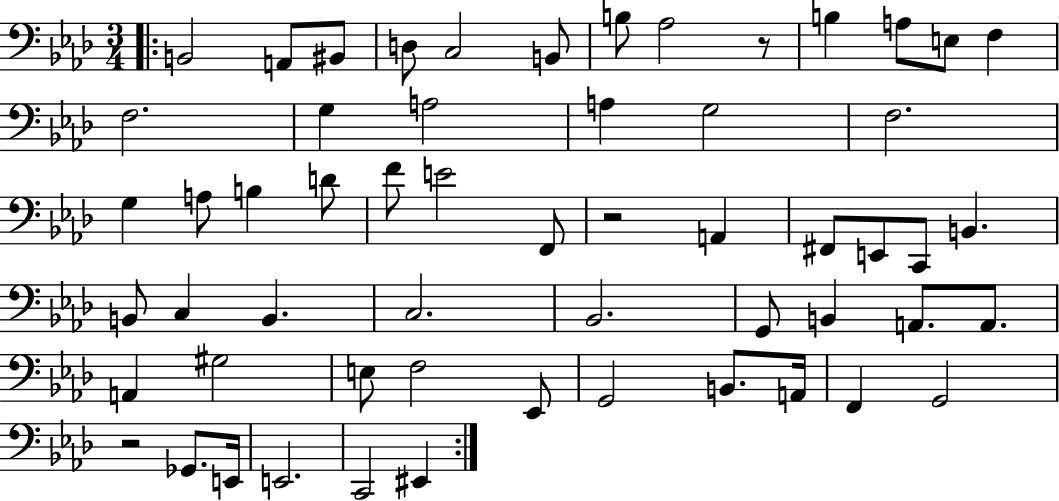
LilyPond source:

{
  \clef bass
  \numericTimeSignature
  \time 3/4
  \key aes \major
  \repeat volta 2 { \bar ".|:" b,2 a,8 bis,8 | d8 c2 b,8 | b8 aes2 r8 | b4 a8 e8 f4 | \break f2. | g4 a2 | a4 g2 | f2. | \break g4 a8 b4 d'8 | f'8 e'2 f,8 | r2 a,4 | fis,8 e,8 c,8 b,4. | \break b,8 c4 b,4. | c2. | bes,2. | g,8 b,4 a,8. a,8. | \break a,4 gis2 | e8 f2 ees,8 | g,2 b,8. a,16 | f,4 g,2 | \break r2 ges,8. e,16 | e,2. | c,2 eis,4 | }
}